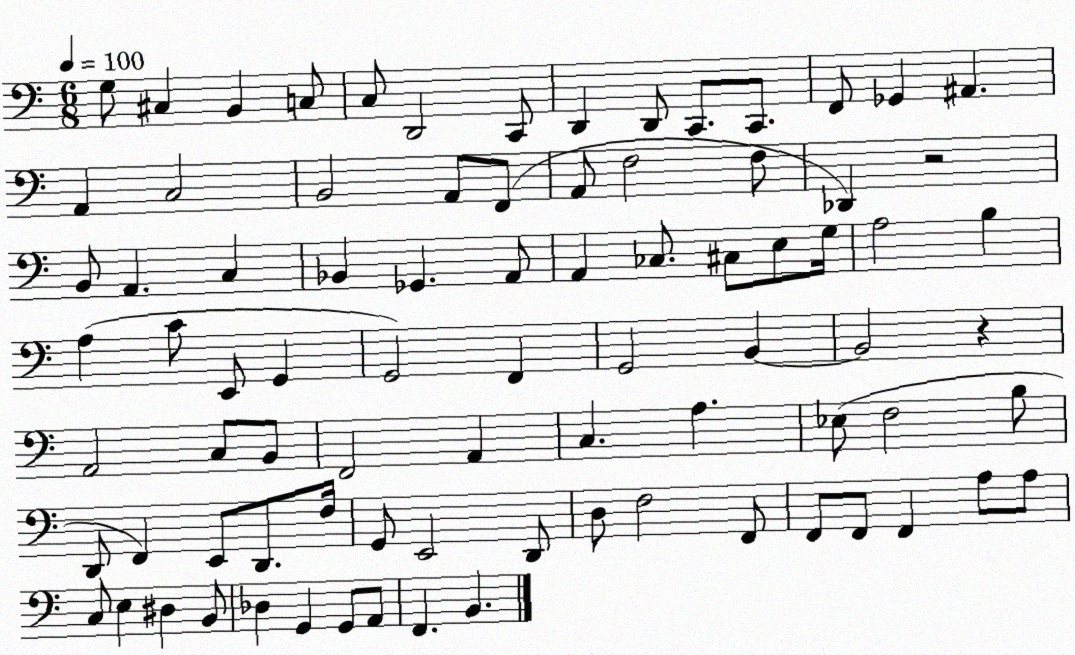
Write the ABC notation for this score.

X:1
T:
M:6/8
L:1/8
Q:1/4=100
K:C clef=bass
G, ^C,2 B,,2 =C, | C, D,,4 C,, | D,,2 D,, C,,3/2 C,,3/2 | F,, _G,,2 ^A,,3 |
A,,2 C,4 | B,,4 A,, (F,, | A,, F,4 F, | _D,,2) z4 |
B,, A,,3 C,2 | _B,,2 _G,,3 A,, | A,,2 _C,3/2 ^C, E, G,/2 | A,4 B,2 |
(A,2 C E,, G,,2 | G,,4) F,,2 | G,,4 B,,2- | B,,4 z2 |
A,,4 C, B,, | F,,4 A,,2 | C,3 A,3 | (_E, F,4 B, |
D,, F,,2) E,, D,,3/2 F,/2 | G,, E,,4 D,, | D, F,4 F,, | F,, F,, F,,2 A, A, |
C, E,2 ^D,2 B,, | _D,2 G,,2 G,, A,, | F,,3 B,,3 |]